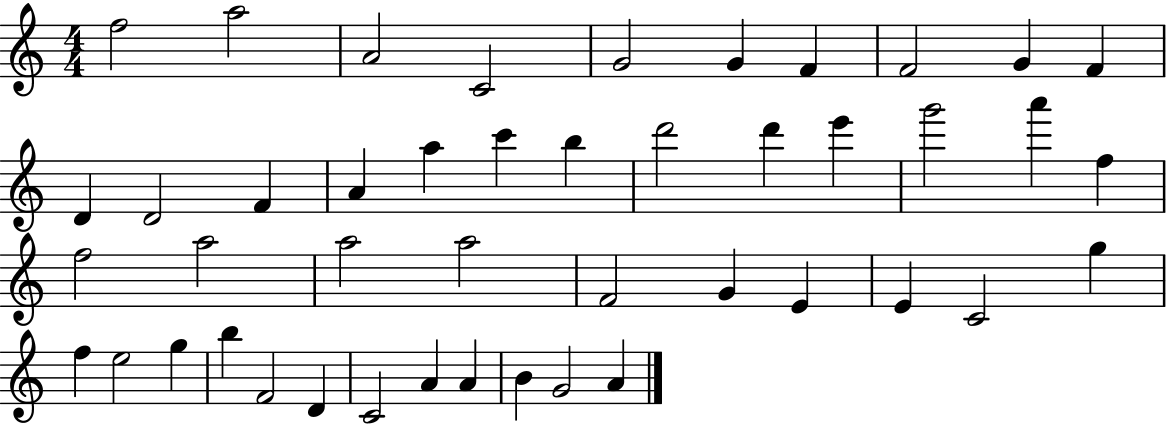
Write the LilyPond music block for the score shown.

{
  \clef treble
  \numericTimeSignature
  \time 4/4
  \key c \major
  f''2 a''2 | a'2 c'2 | g'2 g'4 f'4 | f'2 g'4 f'4 | \break d'4 d'2 f'4 | a'4 a''4 c'''4 b''4 | d'''2 d'''4 e'''4 | g'''2 a'''4 f''4 | \break f''2 a''2 | a''2 a''2 | f'2 g'4 e'4 | e'4 c'2 g''4 | \break f''4 e''2 g''4 | b''4 f'2 d'4 | c'2 a'4 a'4 | b'4 g'2 a'4 | \break \bar "|."
}